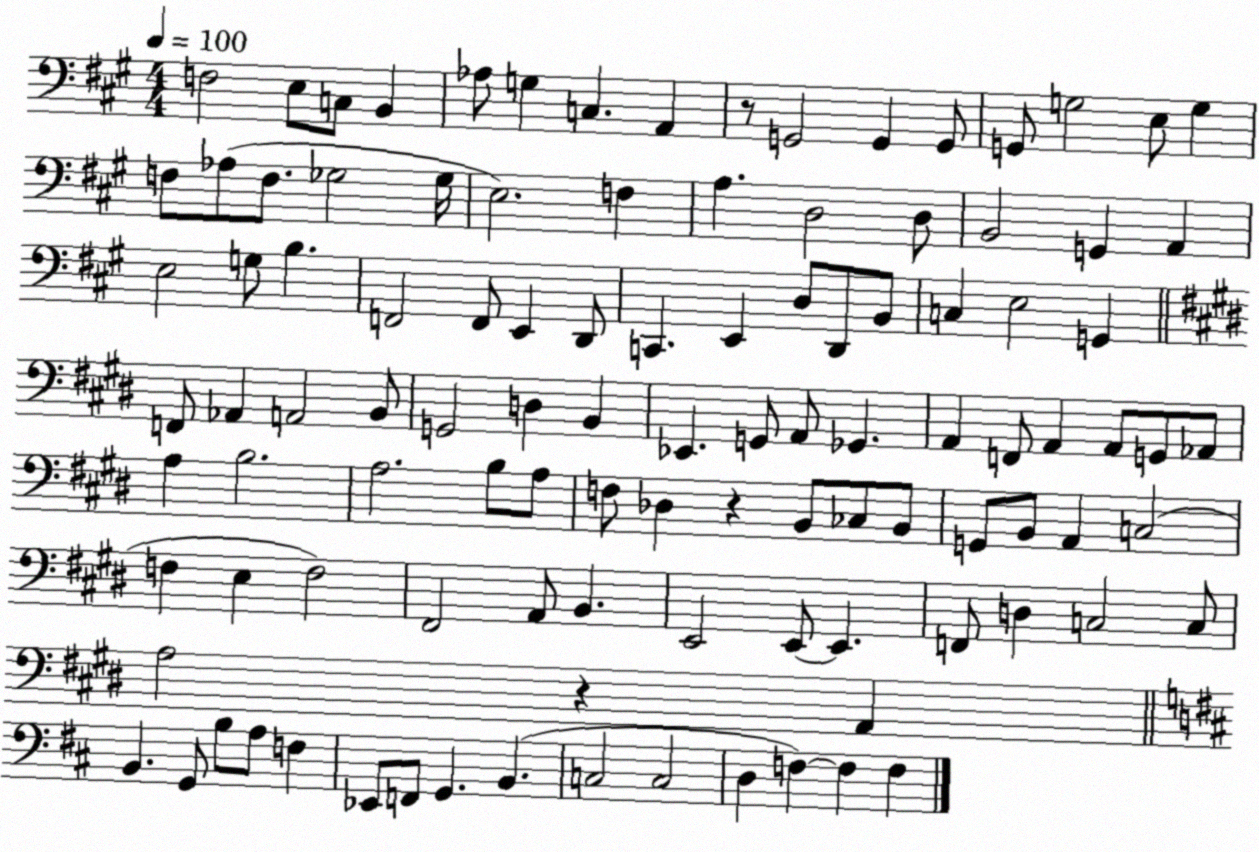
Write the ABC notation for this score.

X:1
T:
M:4/4
L:1/8
Q:1/4=100
K:A clef=bass
=F,4 E, =C, B,,2 | _A, =G,2 =C,3 =A,,2 | z =G,,4 =G,,2 =G,, | =G,, =G,4 E, =G,2 |
=F, (_A, =F,3/2 _G,4 _G,/2 | E,6) =F,2 | A,3 D,4 D, | B,,4 =G,,2 A,,2 |
E,4 =G, B,3 | =F,,4 =F,, E,,2 D,, | =C,,3 E,,2 D, D,, B,, | =C,2 E,4 =G,,2 ||
K:E clef=bass
=F,, _A,,2 =A,,4 B,, | =G,,4 =D,2 B,,2 | _E,,3 =G,, A,, _G,,3 | A,,2 =F,, A,,2 A,, =G,, _A,, |
A,2 B,6 | A,6 B, A, | =F, _D,2 z2 B,, _C, B,, | =G,, B,, A,,2 (=C,4 |
=F,2 E,2 =F,4) | F,,4 A,, B,,3 | E,,4 E,,- E,,3 | =F,, =D,2 =C,4 =C, |
A,4 z2 A,,2 ||
K:D clef=bass
B,,3 G,, B, A, =F,2 | _E,, =F,, G,,3 (B,,3 | =C,4 =C,4 | D,2 =F,2-) =F,2 =F,2 |]